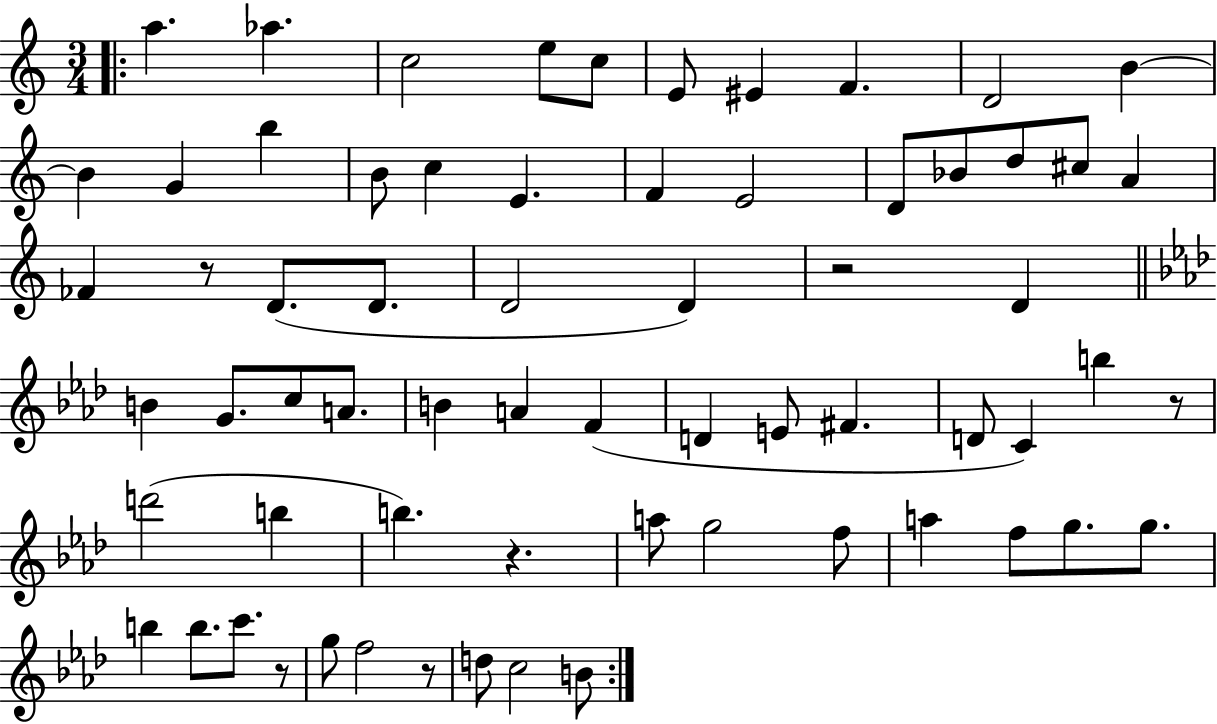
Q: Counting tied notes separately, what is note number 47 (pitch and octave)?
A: G5